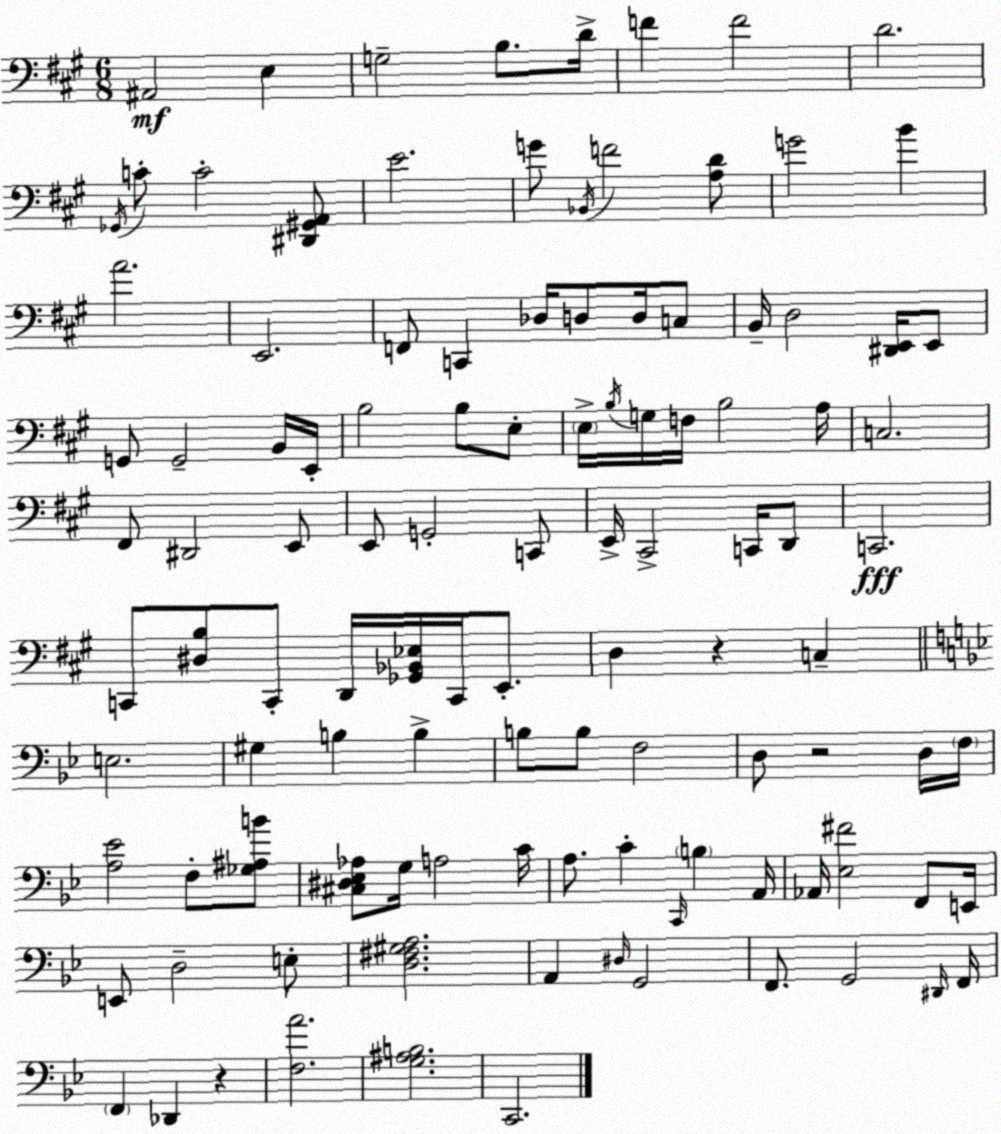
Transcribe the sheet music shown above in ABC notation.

X:1
T:
M:6/8
L:1/8
K:A clef=bass
!mf!^A,,4 E,2 | !tenuto!=G,4 B,3/2 !accent!D/2 | =F2 =F4 | D6 |
{/_G,,/2} .=C .=C4 [^D,,^G,,A,,] | E6 | =G {/_B,,/2} =F4 [A,D] | =G4 B2 |
A6 | E,,6 | =F,, =C,,2 _D,/2 =D, =D,/2 =C, | !tenuto!B,,/2 D,4 [^D,,E,,]/2 E,, |
=G,, !tenuto!=G,,4 B,,/2 .E,,/2 | B,4 B, .E, | !accent!E,/2 {/B,/2} =G,/2 =F,/2 B,4 A,/2 | =C,6 |
F,, ^D,,4 E,, | E,, .=G,,4 =C,, | !accent!E,,/2 !accent!C,,4 =C,,/2 D,, | !fff!=C,,6 |
=C,, [^D,B,] .=C,, =D,,/2 [_G,,_B,,_E,]/2 =C,,/2 .=E,,3/2 | D,2 z2 !tenuto!=C,2 ||
K:Gm clef=bass
=E,6 | ^G,2 =B,2 !accent!=B,2 | =B, =B, F,4 | D, z4 D,/2 F,/2 |
[A,E]4 .F, [_G,^A,=B] | [^C,^D,E,_A,] G,/2 =A,4 =C/2 | A,3/2 .C2 {C,,/2} =B,2 A,,/2 | _A,,/2 [E,^F]4 =F,, =E,,/2 |
=E,, !tenuto!D,4 .=E, | [D,^F,^G,A,]6 | A,,2 {^D,/2} G,,4 | F,,3/2 G,,4 {^D,,/2} F,,/2 |
F,,2 _D,,2 z2 | [F,A]6 | [G,^A,=B,]6 | C,,6 |]